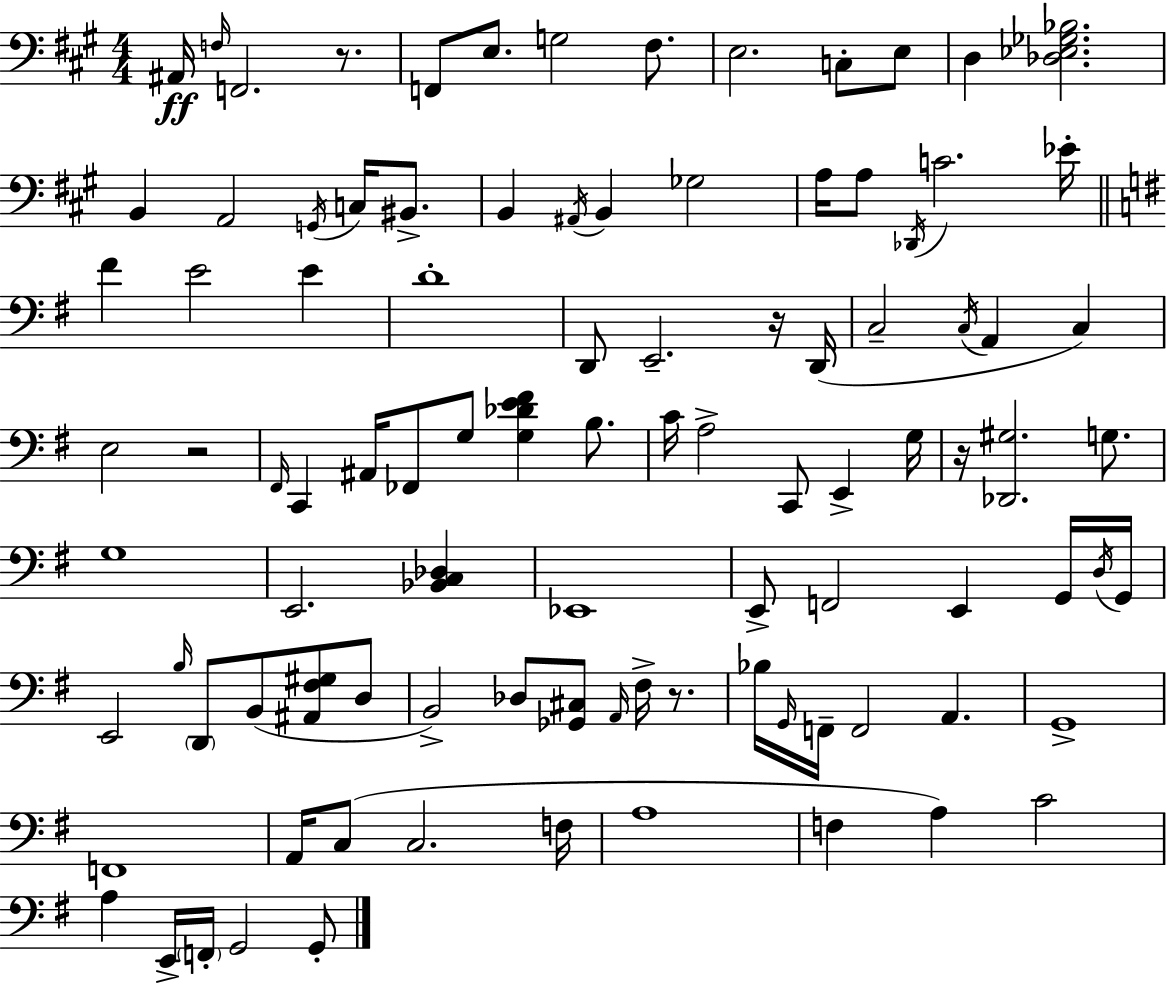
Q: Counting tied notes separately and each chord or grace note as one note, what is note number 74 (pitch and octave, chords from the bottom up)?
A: Bb3